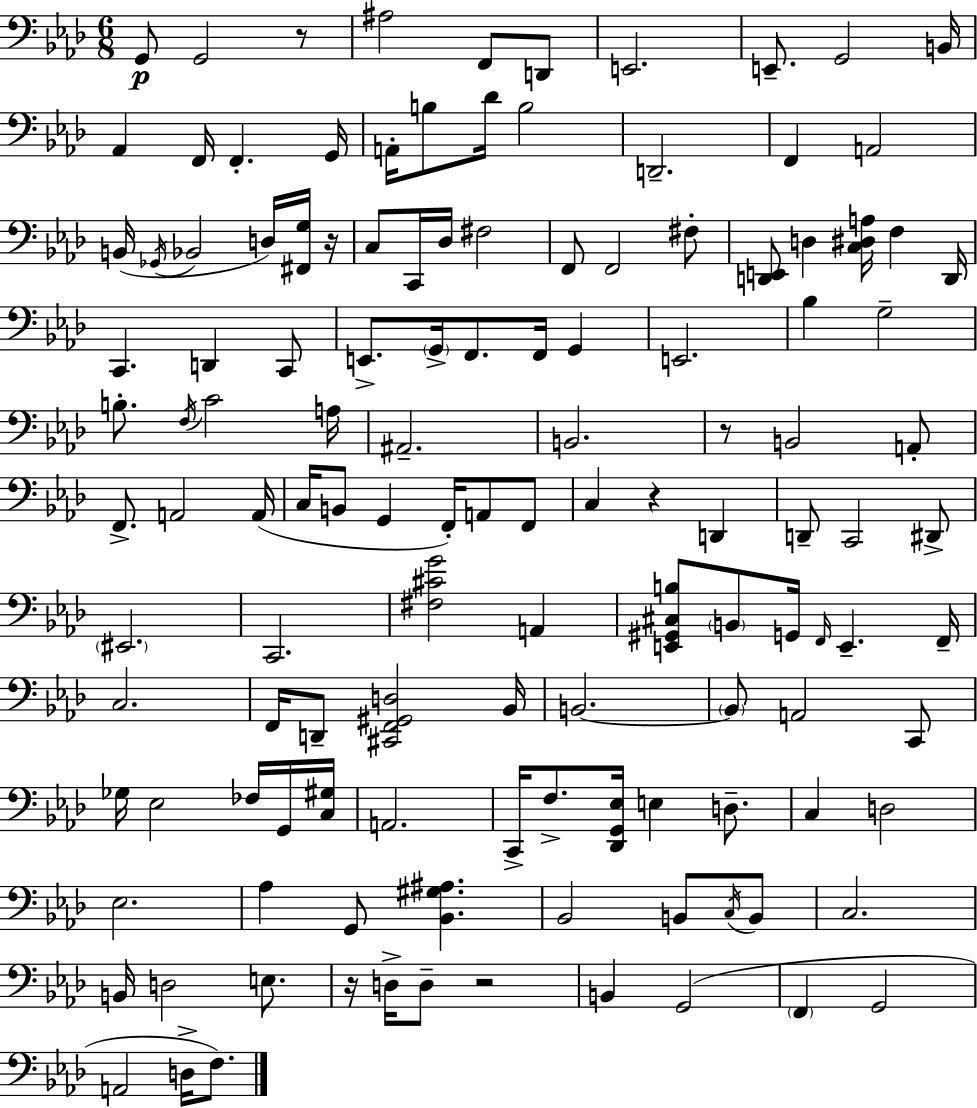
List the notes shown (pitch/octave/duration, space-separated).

G2/e G2/h R/e A#3/h F2/e D2/e E2/h. E2/e. G2/h B2/s Ab2/q F2/s F2/q. G2/s A2/s B3/e Db4/s B3/h D2/h. F2/q A2/h B2/s {Gb2/s} Bb2/h D3/s [F#2,G3]/s R/s C3/e C2/s Db3/s F#3/h F2/e F2/h F#3/e [D2,E2]/e D3/q [C3,D#3,A3]/s F3/q D2/s C2/q. D2/q C2/e E2/e. G2/s F2/e. F2/s G2/q E2/h. Bb3/q G3/h B3/e. {F3/s} C4/h A3/s A#2/h. B2/h. R/e B2/h A2/e F2/e. A2/h A2/s C3/s B2/e G2/q F2/s A2/e F2/e C3/q R/q D2/q D2/e C2/h D#2/e E#2/h. C2/h. [F#3,C#4,G4]/h A2/q [E2,G#2,C#3,B3]/e B2/e G2/s {F2/s} E2/q. F2/s C3/h. F2/s D2/e [C#2,F2,G#2,D3]/h Bb2/s B2/h. B2/e A2/h C2/e Gb3/s Eb3/h Fb3/s G2/s [C3,G#3]/s A2/h. C2/s F3/e. [Db2,G2,Eb3]/s E3/q D3/e. C3/q D3/h Eb3/h. Ab3/q G2/e [Bb2,G#3,A#3]/q. Bb2/h B2/e {C3/s} B2/e C3/h. B2/s D3/h E3/e. R/s D3/s D3/e R/h B2/q G2/h F2/q G2/h A2/h D3/s F3/e.